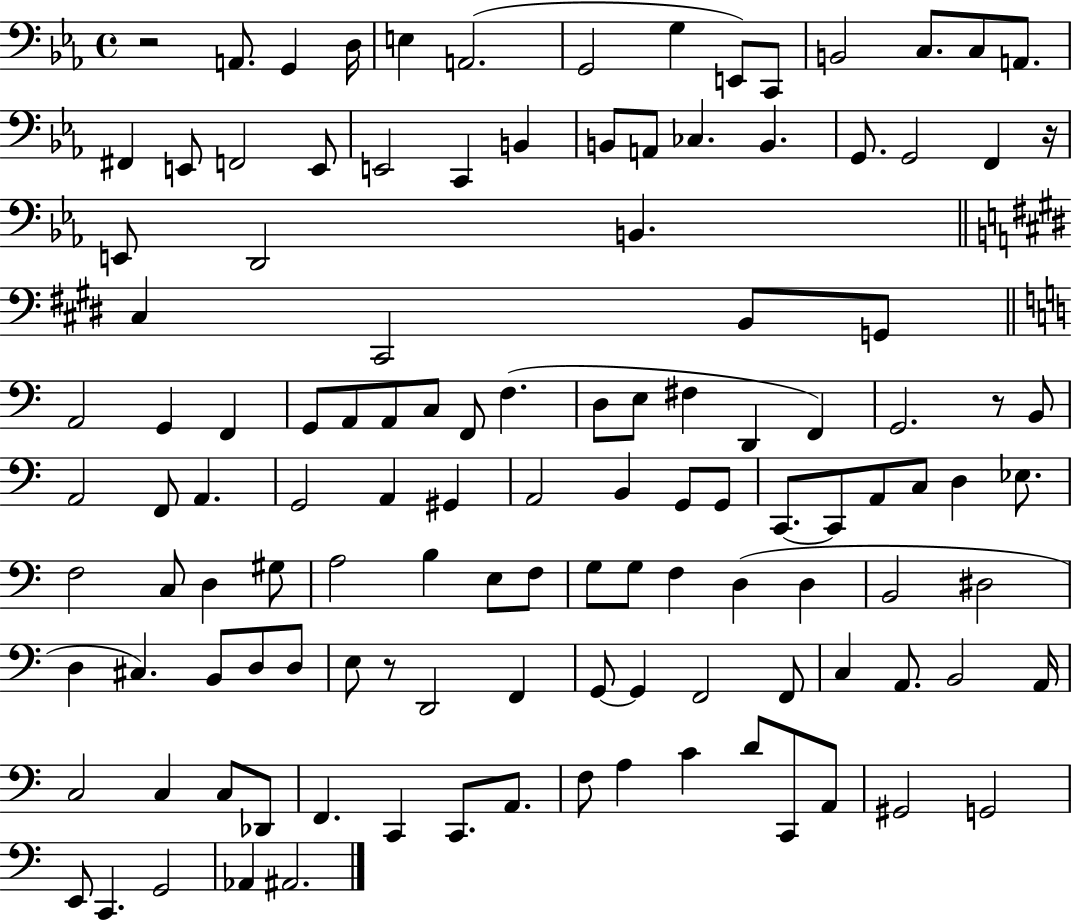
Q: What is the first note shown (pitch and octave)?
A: A2